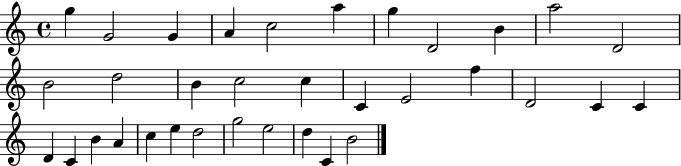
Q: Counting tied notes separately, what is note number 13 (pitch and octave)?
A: D5